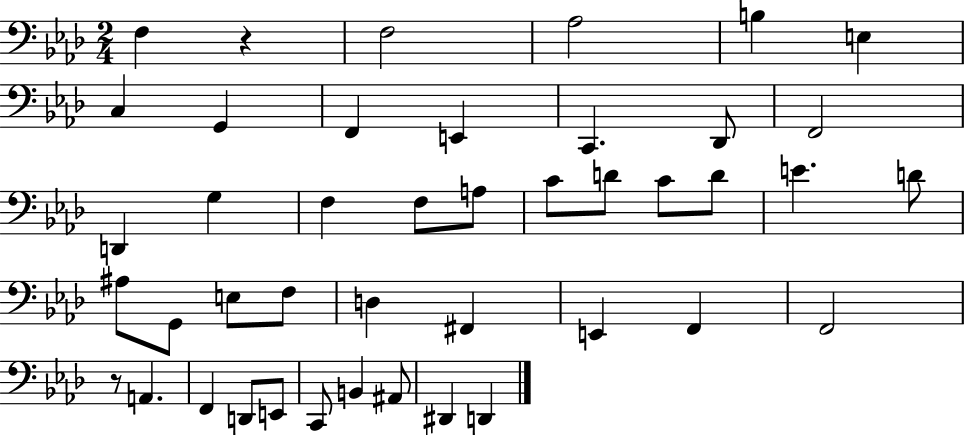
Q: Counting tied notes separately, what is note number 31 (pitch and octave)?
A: F2